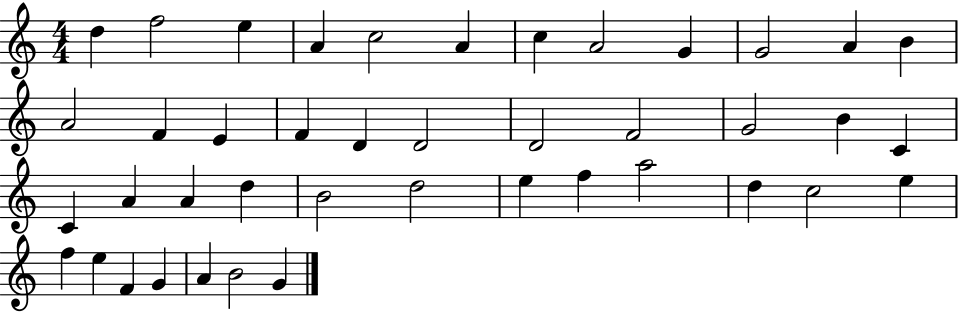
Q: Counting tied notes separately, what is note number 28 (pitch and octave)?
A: B4